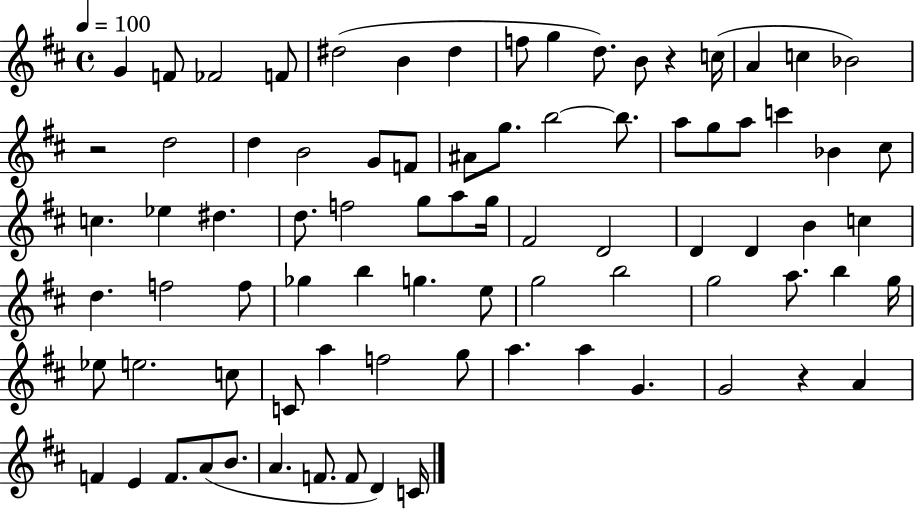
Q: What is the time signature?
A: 4/4